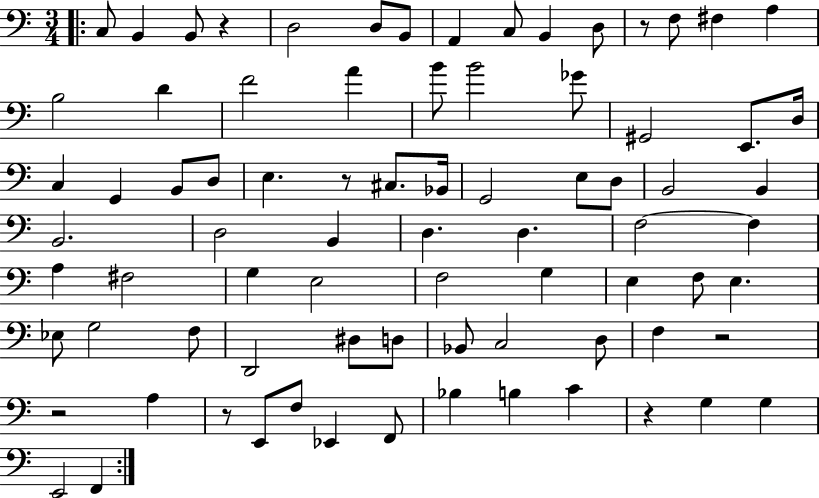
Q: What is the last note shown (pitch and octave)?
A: F2